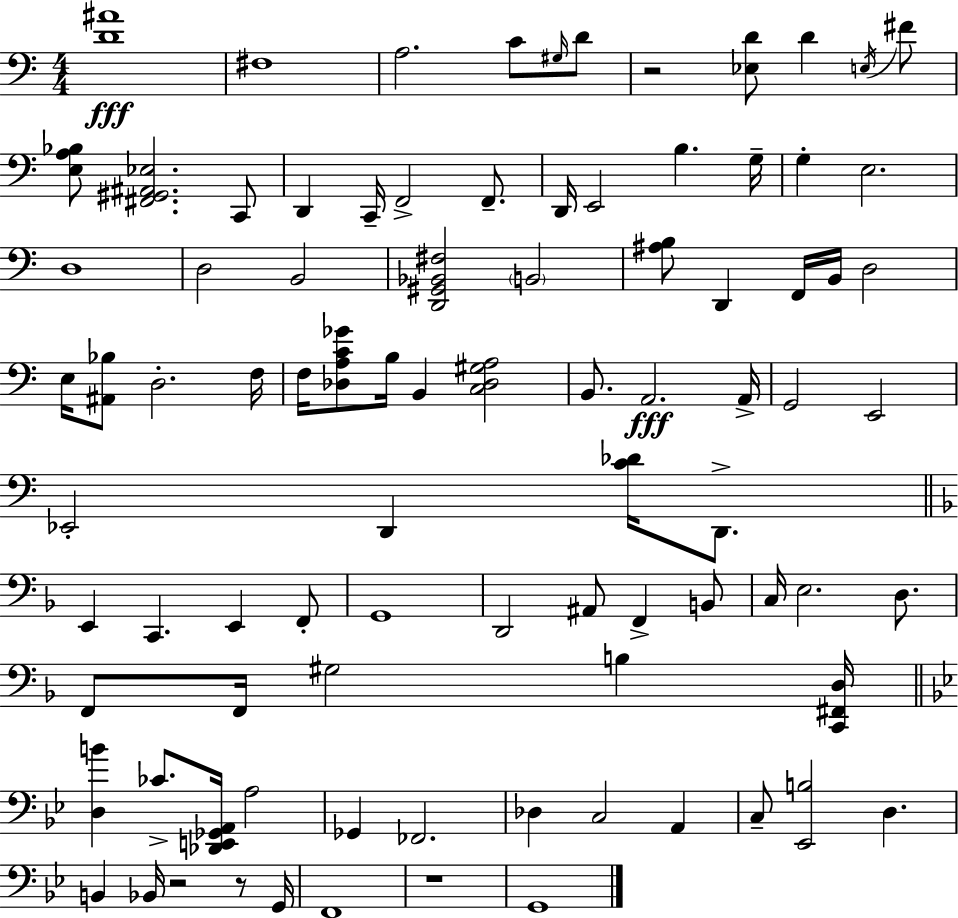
{
  \clef bass
  \numericTimeSignature
  \time 4/4
  \key a \minor
  <d' ais'>1\fff | fis1 | a2. c'8 \grace { gis16 } d'8 | r2 <ees d'>8 d'4 \acciaccatura { e16 } fis'8 | \break <e a bes>8 <fis, gis, ais, ees>2. c,8 | d,4 c,16-- f,2-> f,8.-- | d,16 e,2 b4. g16-- | g4-. e2. | \break d1 | d2 b,2 | <d, gis, bes, fis>2 \parenthesize b,2 | <ais b>8 d,4 f,16 b,16 d2 | \break e16 <ais, bes>8 d2.-. f16 | f16 <des a c' ges'>8 b16 b,4 <c des gis a>2 | b,8. a,2.\fff a,16-> | g,2 e,2 | \break ees,2-. d,4 <c' des'>16 d,8.-> | \bar "||" \break \key f \major e,4 c,4. e,4 f,8-. | g,1 | d,2 ais,8 f,4-> b,8 | c16 e2. d8. | \break f,8 f,16 gis2 b4 <c, fis, d>16 | \bar "||" \break \key bes \major <d b'>4 ces'8.-> <des, e, ges, a,>16 a2 | ges,4 fes,2. | des4 c2 a,4 | c8-- <ees, b>2 d4. | \break b,4 bes,16 r2 r8 g,16 | f,1 | r1 | g,1 | \break \bar "|."
}